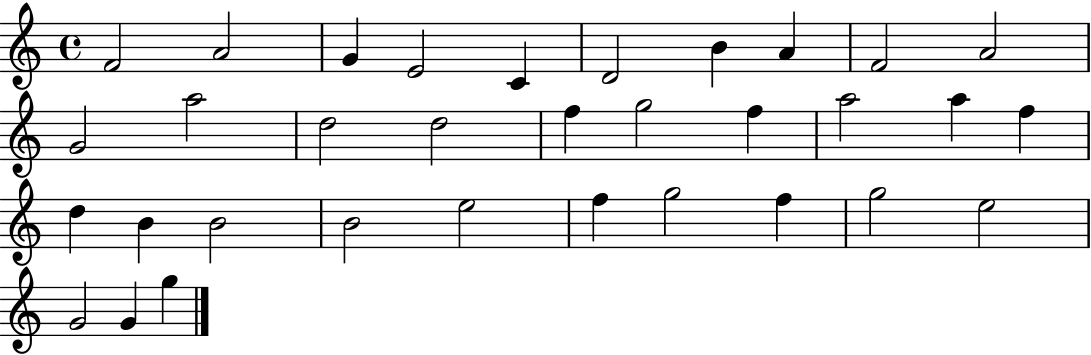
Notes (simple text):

F4/h A4/h G4/q E4/h C4/q D4/h B4/q A4/q F4/h A4/h G4/h A5/h D5/h D5/h F5/q G5/h F5/q A5/h A5/q F5/q D5/q B4/q B4/h B4/h E5/h F5/q G5/h F5/q G5/h E5/h G4/h G4/q G5/q